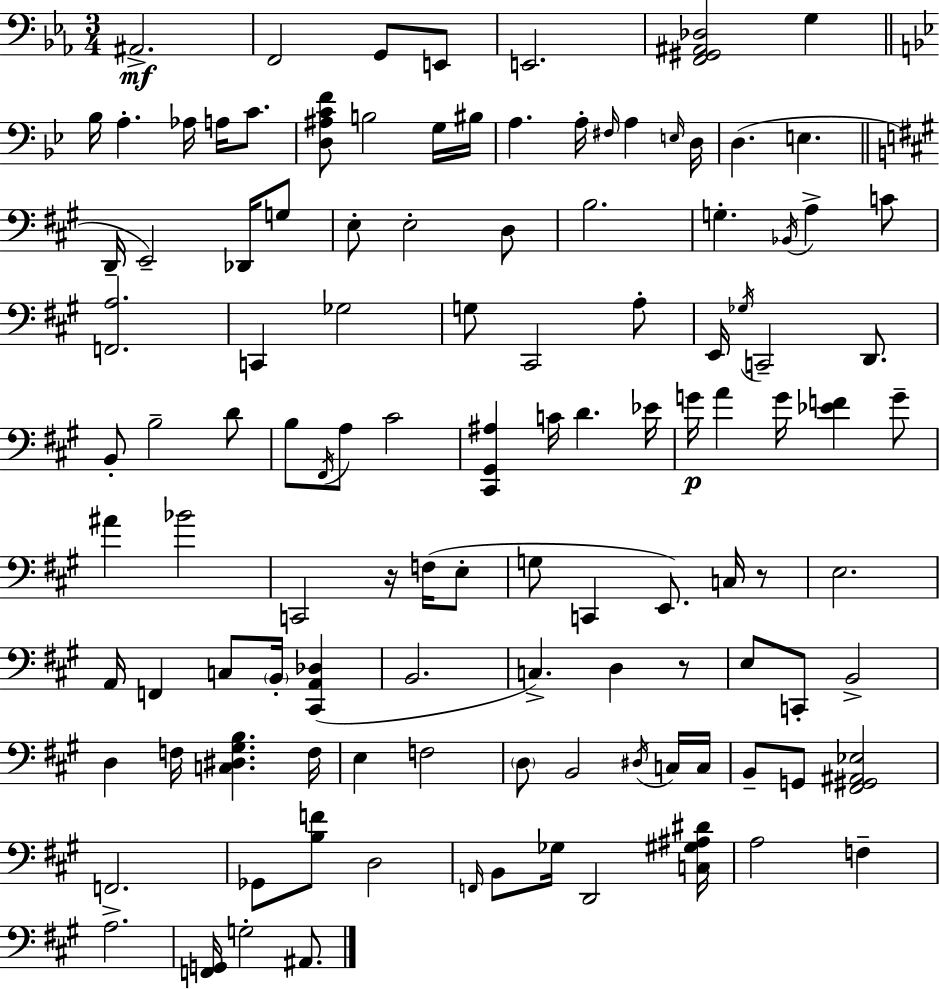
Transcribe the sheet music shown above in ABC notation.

X:1
T:
M:3/4
L:1/8
K:Eb clef=bass
!mf!!accent!^A,,6 | F,,4 G,, =E,, | =E,,6 | [F,,^G,,^A,,_D,]4 =G,2 ||
K:Bb clef=bass
B,/2 .A,3 _A,/2 =A,/2 C3/2 | [D,^A,CF] =B,4 G,/2 ^B,/2 | A,3 .A,/2 {^F,/2} A,2 {=E,/2} D,/2 | (D,3 =E,3 ||
K:A clef=bass
!tenuto!D,,/2 !tenuto!E,,4) _D,,/2 =G, | .E, .E,4 D, | B,6 | .=G,3 {/_B,,/2} !accent!A,2 =C |
[=F,,A,]6 | =C,,2 _G,4 | =G, C,,4 .A, | E,,/2 {/_G,/2} !tenuto!=C,,4 D,,3/2 |
.B,, !tenuto!B,4 D | B, {/F,,/2} A, C4 | [C,,G,,^A,]2 =C/2 D3 _E/2 | !p!=G/2 A2 =G/2 [_E=F]2 !tenuto!=G |
^A2 _B4 | =C,,4 z/2 (=F,/2 .E, | =G, =C,,2 E,,3/2) =C,/2 z | E,6 |
A,,/2 =F,,2 =C, .B,,/2 ([^C,,A,,_D,]2 | B,,6 | !accent!=C,3) D,2 z | E, .=C,, !accent!B,,4 |
D,2 =F,/2 [=C,^D,G,B,]3 =F,/2 | E,2 =F,4 | D, B,,4 {/^D,/2} =C,/2 =C,/2 | !tenuto!B,, =G,, [F,,^G,,^A,,_E,]4 |
!accent!=F,,6 | _G,, [B,=F] D,4 | {=F,,/2} B,, _G,/2 D,,4 [=C,^G,^A,^D]/2 | A,4 !tenuto!=F,2 |
A,6 | [=F,,=G,,]/2 .=G,4 ^A,,3/2 |]